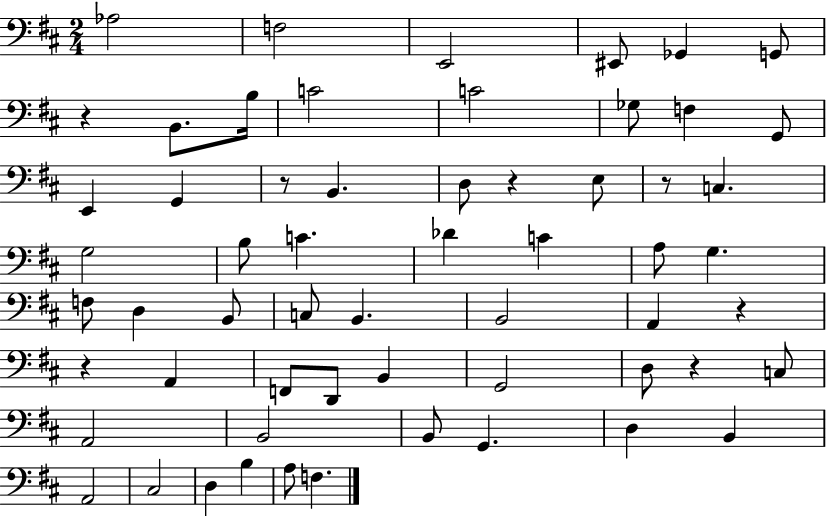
Ab3/h F3/h E2/h E#2/e Gb2/q G2/e R/q B2/e. B3/s C4/h C4/h Gb3/e F3/q G2/e E2/q G2/q R/e B2/q. D3/e R/q E3/e R/e C3/q. G3/h B3/e C4/q. Db4/q C4/q A3/e G3/q. F3/e D3/q B2/e C3/e B2/q. B2/h A2/q R/q R/q A2/q F2/e D2/e B2/q G2/h D3/e R/q C3/e A2/h B2/h B2/e G2/q. D3/q B2/q A2/h C#3/h D3/q B3/q A3/e F3/q.